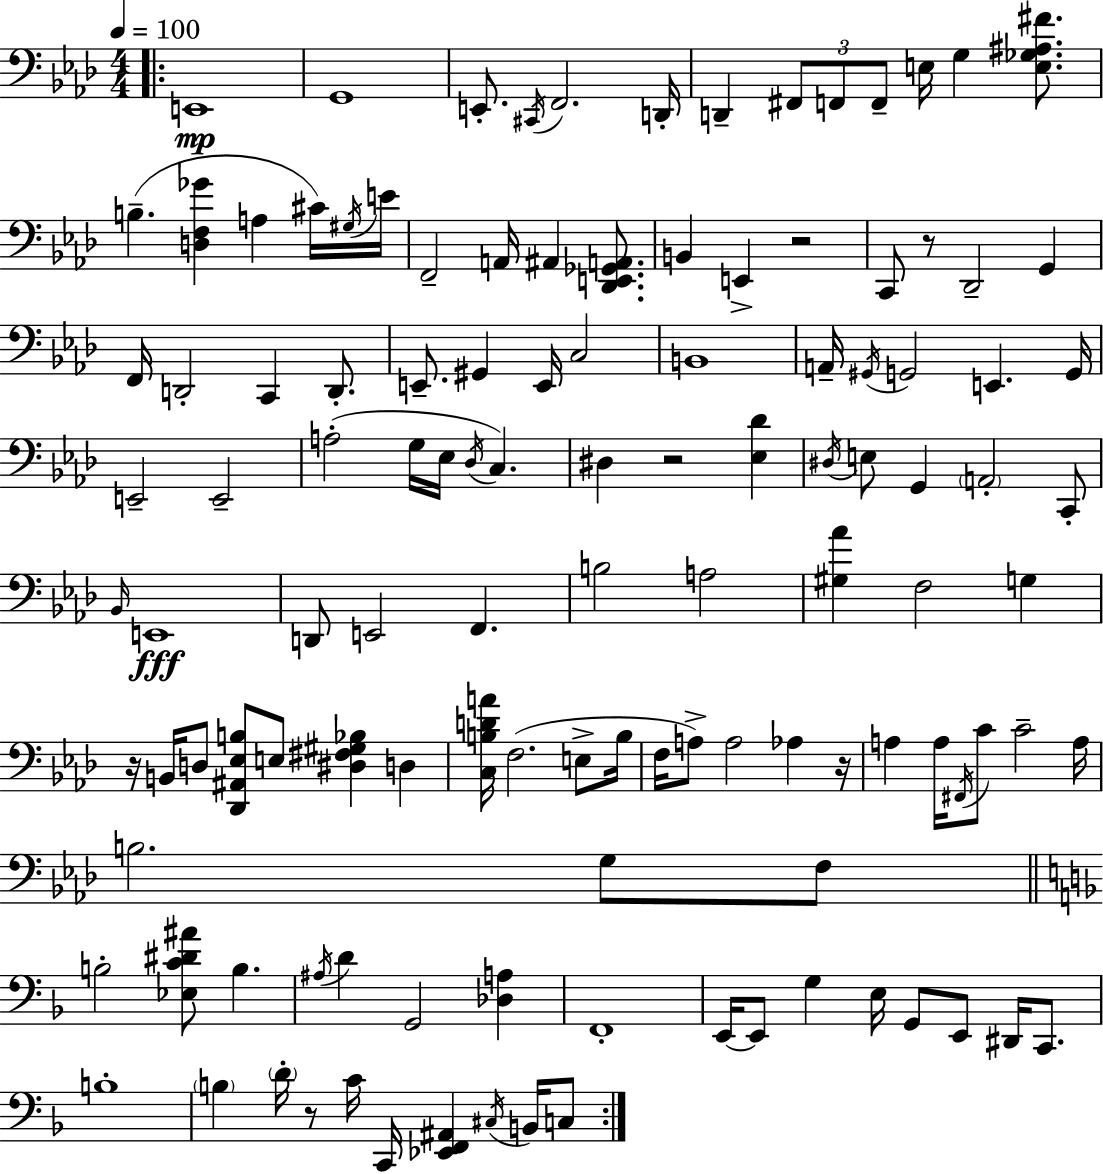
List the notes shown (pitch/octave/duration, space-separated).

E2/w G2/w E2/e. {C#2/s} F2/h. D2/s D2/q 3(F#2/e F2/e F2/e) E3/s G3/q [E3,Gb3,A#3,F#4]/e. B3/q. [D3,F3,Gb4]/q A3/q C#4/s {G#3/s} E4/s F2/h A2/s A#2/q [Db2,E2,Gb2,A2]/e. B2/q E2/q R/h C2/e R/e Db2/h G2/q F2/s D2/h C2/q D2/e. E2/e. G#2/q E2/s C3/h B2/w A2/s {G#2/s} G2/h E2/q. G2/s E2/h E2/h A3/h G3/s Eb3/s {Db3/s} C3/q. D#3/q R/h [Eb3,Db4]/q {D#3/s} E3/e G2/q A2/h C2/e {Bb2/s} E2/w D2/e E2/h F2/q. B3/h A3/h [G#3,Ab4]/q F3/h G3/q R/s B2/s D3/e [Db2,A#2,Eb3,B3]/e E3/e [D#3,F#3,G#3,Bb3]/q D3/q [C3,B3,D4,A4]/s F3/h. E3/e B3/s F3/s A3/e A3/h Ab3/q R/s A3/q A3/s {F#2/s} C4/e C4/h A3/s B3/h. G3/e F3/e B3/h [Eb3,C4,D#4,A#4]/e B3/q. {A#3/s} D4/q G2/h [Db3,A3]/q F2/w E2/s E2/e G3/q E3/s G2/e E2/e D#2/s C2/e. B3/w B3/q D4/s R/e C4/s C2/s [Eb2,F2,A#2]/q {C#3/s} B2/s C3/e